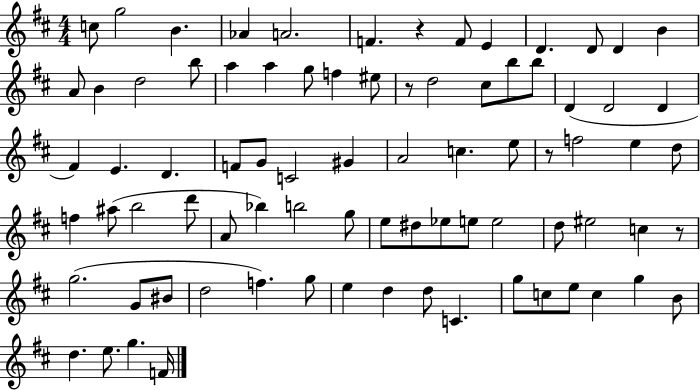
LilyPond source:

{
  \clef treble
  \numericTimeSignature
  \time 4/4
  \key d \major
  c''8 g''2 b'4. | aes'4 a'2. | f'4. r4 f'8 e'4 | d'4. d'8 d'4 b'4 | \break a'8 b'4 d''2 b''8 | a''4 a''4 g''8 f''4 eis''8 | r8 d''2 cis''8 b''8 b''8 | d'4( d'2 d'4 | \break fis'4) e'4. d'4. | f'8 g'8 c'2 gis'4 | a'2 c''4. e''8 | r8 f''2 e''4 d''8 | \break f''4 ais''8( b''2 d'''8 | a'8 bes''4) b''2 g''8 | e''8 dis''8 ees''8 e''8 e''2 | d''8 eis''2 c''4 r8 | \break g''2.( g'8 bis'8 | d''2 f''4.) g''8 | e''4 d''4 d''8 c'4. | g''8 c''8 e''8 c''4 g''4 b'8 | \break d''4. e''8. g''4. f'16 | \bar "|."
}